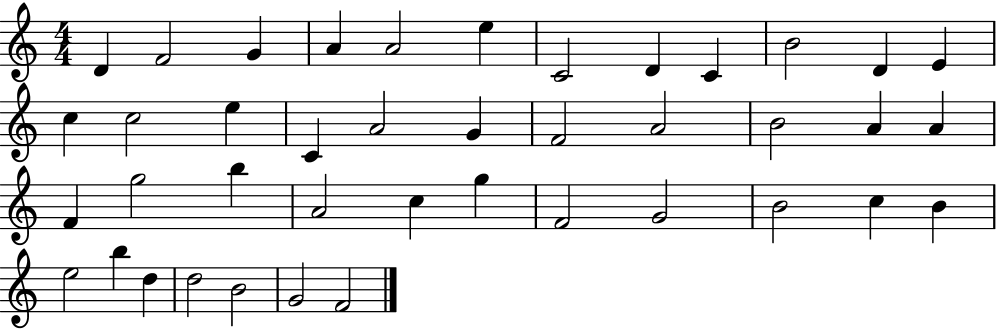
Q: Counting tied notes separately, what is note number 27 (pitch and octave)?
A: A4